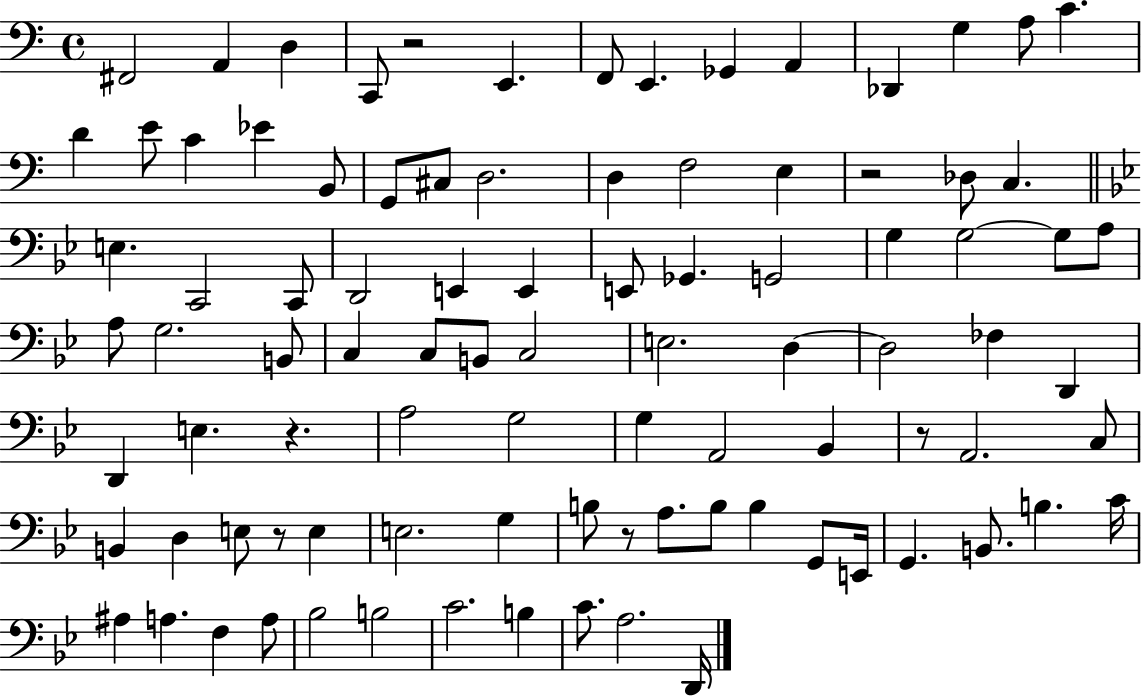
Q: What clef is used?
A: bass